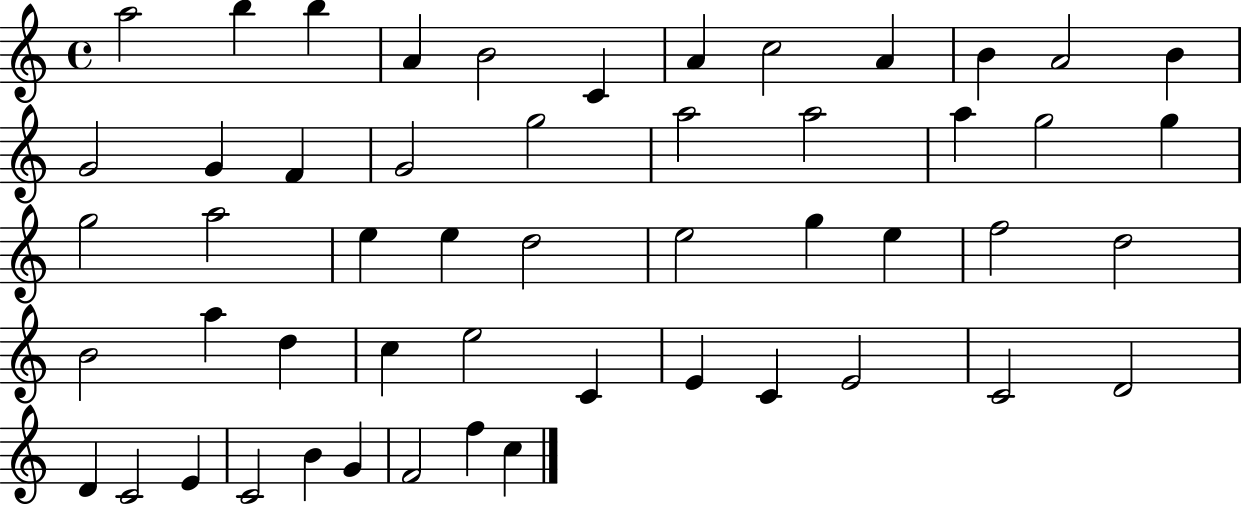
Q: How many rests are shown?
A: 0